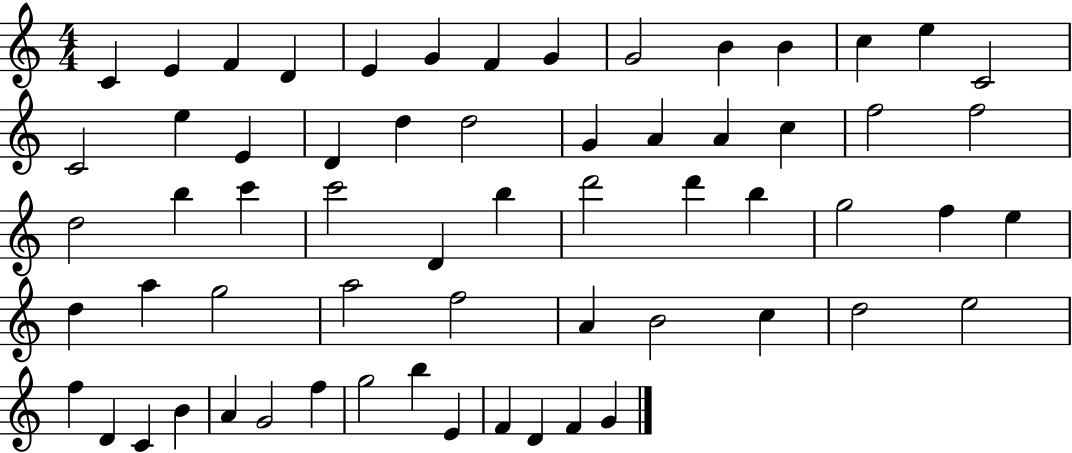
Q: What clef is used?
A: treble